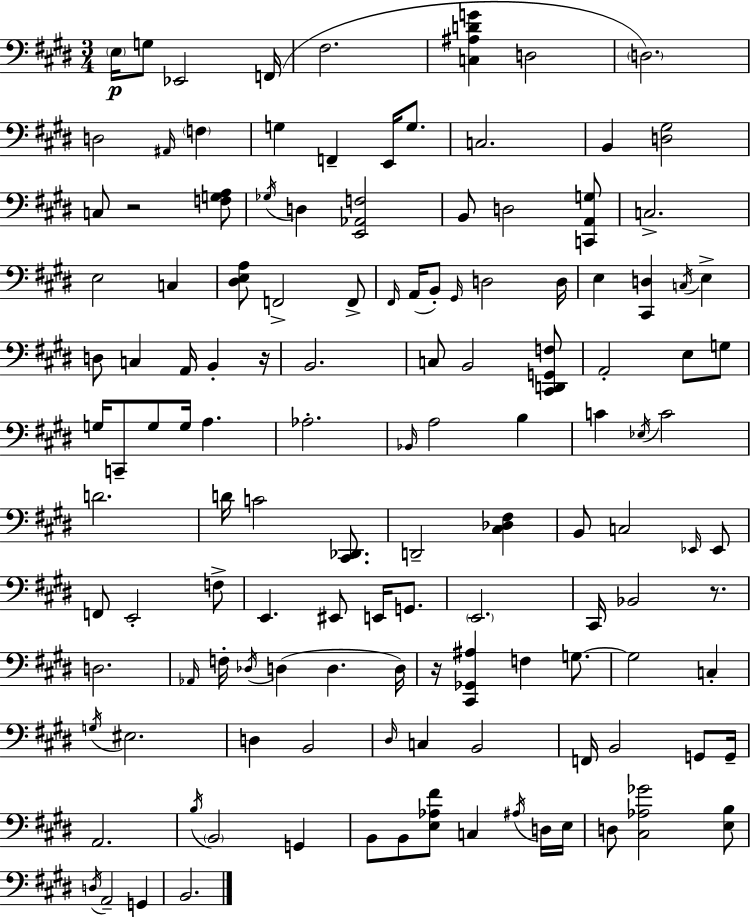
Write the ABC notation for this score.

X:1
T:
M:3/4
L:1/8
K:E clef=bass
!p!E,/2 =G, _E,,4 (=F,,/2 | F,6 | [=C,^A,=D=G]2 =D,4 | =D,6) |
=D,4 {^A,,/2} =F,2 | =G,2 !tenuto!=F,,2 E,,/2 =G,3/2 | =C,6 | B,,2 [=D,G,]4 |
=C, z4 [=F,=G,A,] | {/_G,/2} =D,2 [E,,_A,,=F,]4 | B,, =D,4 [=C,,A,,=G,] | !accent!=C,6 |
E,4 =C,2 | [D,E,A,] !accent!=F,,4 !accent!=F,, | {F,,/2} (A,,/2 .B,,) {G,,/2} =D,4 =D,/2 | E,2 [C,,=D,]2 {/=C,/2} !accent!E,2 |
=D, =C,2 A,,/2 .B,,2 z/2 | B,,6 | =C, B,,4 [^C,,=D,,=G,,=F,] | .A,,4 E, =G, |
=G,/2 !tenuto!=C,, =G, =G,/2 A,3 | ._A,6 | {_B,,/2} A,4 =B,2 | =C2 {/_E,/2} =C4 |
=D6 | =D/2 =C4 [^C,,_D,,]3/2 | !tenuto!=D,,4 [C,_D,F,]2 | B,, =C,4 {_E,,/2} _E,, |
=F,, .E,,4 !accent!=F, | E,,3 ^E,, =E,,/2 =G,,3/2 | E,,6 | C,,/2 _B,,4 z3/2 |
=D,6 | {_A,,/2} .=F,/2 {/_D,/2} (=D,2 =D,3 =D,/2) | z/2 [C,,_G,,^A,]2 =F,2 =G,3/2- | =G,4 .=C,2 |
{/=G,/2} ^E,6 | =D,2 B,,4 | {D,/2} =C,2 B,,4 | =F,,/2 B,,4 =G,, !tenuto!=G,,/2 |
A,,6 | {/B,/2} B,,4 =G,,2 | B,, B,, [E,_A,F] =C,2 {/^A,/2} =D,/2 E,/2 | =D, [C,_A,_G]4 [E,B,] |
{/=D,/2} !tenuto!A,,4 =G,,2 | B,,6 |]